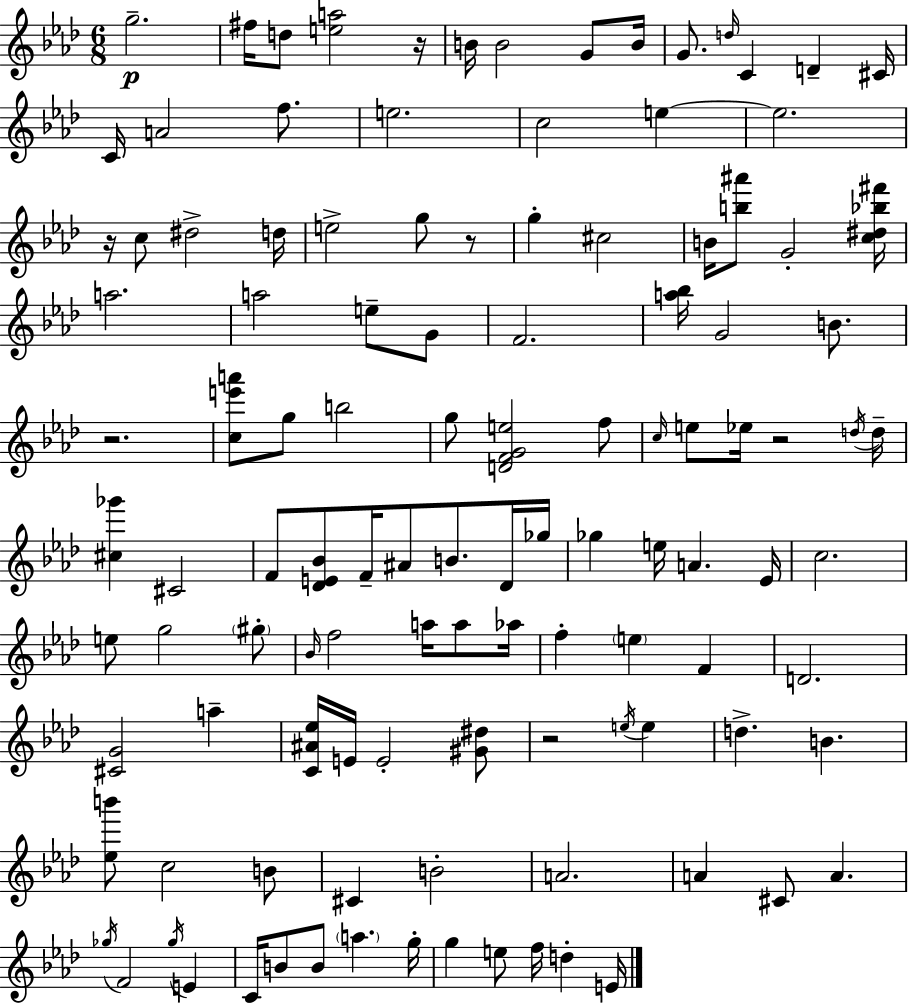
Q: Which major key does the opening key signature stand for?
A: Ab major